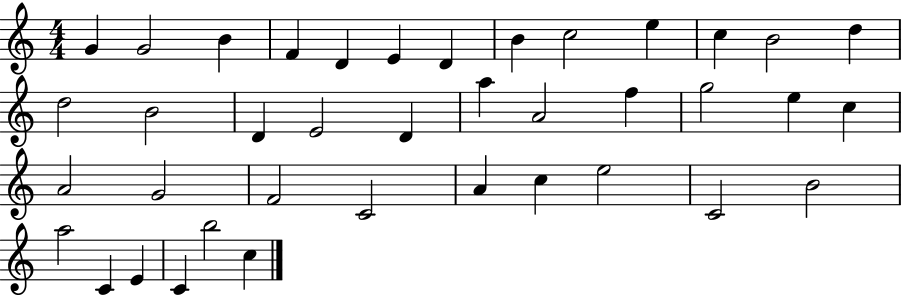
X:1
T:
M:4/4
L:1/8
K:C
G2 G4 B2 | F2 D2 E2 D2 | B2 c4 e2 | c2 B4 d2 |
d4 B4 | D2 E4 D2 | a2 A4 f2 | g4 e2 c2 |
A4 G4 | F4 C4 | A2 c2 e4 | C4 B4 |
a4 C2 E2 | C2 b4 c2 |]